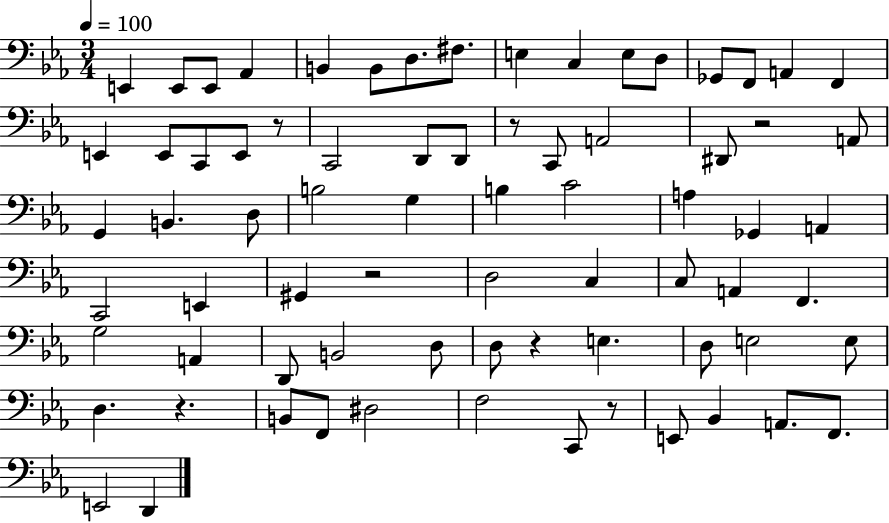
{
  \clef bass
  \numericTimeSignature
  \time 3/4
  \key ees \major
  \tempo 4 = 100
  e,4 e,8 e,8 aes,4 | b,4 b,8 d8. fis8. | e4 c4 e8 d8 | ges,8 f,8 a,4 f,4 | \break e,4 e,8 c,8 e,8 r8 | c,2 d,8 d,8 | r8 c,8 a,2 | dis,8 r2 a,8 | \break g,4 b,4. d8 | b2 g4 | b4 c'2 | a4 ges,4 a,4 | \break c,2 e,4 | gis,4 r2 | d2 c4 | c8 a,4 f,4. | \break g2 a,4 | d,8 b,2 d8 | d8 r4 e4. | d8 e2 e8 | \break d4. r4. | b,8 f,8 dis2 | f2 c,8 r8 | e,8 bes,4 a,8. f,8. | \break e,2 d,4 | \bar "|."
}